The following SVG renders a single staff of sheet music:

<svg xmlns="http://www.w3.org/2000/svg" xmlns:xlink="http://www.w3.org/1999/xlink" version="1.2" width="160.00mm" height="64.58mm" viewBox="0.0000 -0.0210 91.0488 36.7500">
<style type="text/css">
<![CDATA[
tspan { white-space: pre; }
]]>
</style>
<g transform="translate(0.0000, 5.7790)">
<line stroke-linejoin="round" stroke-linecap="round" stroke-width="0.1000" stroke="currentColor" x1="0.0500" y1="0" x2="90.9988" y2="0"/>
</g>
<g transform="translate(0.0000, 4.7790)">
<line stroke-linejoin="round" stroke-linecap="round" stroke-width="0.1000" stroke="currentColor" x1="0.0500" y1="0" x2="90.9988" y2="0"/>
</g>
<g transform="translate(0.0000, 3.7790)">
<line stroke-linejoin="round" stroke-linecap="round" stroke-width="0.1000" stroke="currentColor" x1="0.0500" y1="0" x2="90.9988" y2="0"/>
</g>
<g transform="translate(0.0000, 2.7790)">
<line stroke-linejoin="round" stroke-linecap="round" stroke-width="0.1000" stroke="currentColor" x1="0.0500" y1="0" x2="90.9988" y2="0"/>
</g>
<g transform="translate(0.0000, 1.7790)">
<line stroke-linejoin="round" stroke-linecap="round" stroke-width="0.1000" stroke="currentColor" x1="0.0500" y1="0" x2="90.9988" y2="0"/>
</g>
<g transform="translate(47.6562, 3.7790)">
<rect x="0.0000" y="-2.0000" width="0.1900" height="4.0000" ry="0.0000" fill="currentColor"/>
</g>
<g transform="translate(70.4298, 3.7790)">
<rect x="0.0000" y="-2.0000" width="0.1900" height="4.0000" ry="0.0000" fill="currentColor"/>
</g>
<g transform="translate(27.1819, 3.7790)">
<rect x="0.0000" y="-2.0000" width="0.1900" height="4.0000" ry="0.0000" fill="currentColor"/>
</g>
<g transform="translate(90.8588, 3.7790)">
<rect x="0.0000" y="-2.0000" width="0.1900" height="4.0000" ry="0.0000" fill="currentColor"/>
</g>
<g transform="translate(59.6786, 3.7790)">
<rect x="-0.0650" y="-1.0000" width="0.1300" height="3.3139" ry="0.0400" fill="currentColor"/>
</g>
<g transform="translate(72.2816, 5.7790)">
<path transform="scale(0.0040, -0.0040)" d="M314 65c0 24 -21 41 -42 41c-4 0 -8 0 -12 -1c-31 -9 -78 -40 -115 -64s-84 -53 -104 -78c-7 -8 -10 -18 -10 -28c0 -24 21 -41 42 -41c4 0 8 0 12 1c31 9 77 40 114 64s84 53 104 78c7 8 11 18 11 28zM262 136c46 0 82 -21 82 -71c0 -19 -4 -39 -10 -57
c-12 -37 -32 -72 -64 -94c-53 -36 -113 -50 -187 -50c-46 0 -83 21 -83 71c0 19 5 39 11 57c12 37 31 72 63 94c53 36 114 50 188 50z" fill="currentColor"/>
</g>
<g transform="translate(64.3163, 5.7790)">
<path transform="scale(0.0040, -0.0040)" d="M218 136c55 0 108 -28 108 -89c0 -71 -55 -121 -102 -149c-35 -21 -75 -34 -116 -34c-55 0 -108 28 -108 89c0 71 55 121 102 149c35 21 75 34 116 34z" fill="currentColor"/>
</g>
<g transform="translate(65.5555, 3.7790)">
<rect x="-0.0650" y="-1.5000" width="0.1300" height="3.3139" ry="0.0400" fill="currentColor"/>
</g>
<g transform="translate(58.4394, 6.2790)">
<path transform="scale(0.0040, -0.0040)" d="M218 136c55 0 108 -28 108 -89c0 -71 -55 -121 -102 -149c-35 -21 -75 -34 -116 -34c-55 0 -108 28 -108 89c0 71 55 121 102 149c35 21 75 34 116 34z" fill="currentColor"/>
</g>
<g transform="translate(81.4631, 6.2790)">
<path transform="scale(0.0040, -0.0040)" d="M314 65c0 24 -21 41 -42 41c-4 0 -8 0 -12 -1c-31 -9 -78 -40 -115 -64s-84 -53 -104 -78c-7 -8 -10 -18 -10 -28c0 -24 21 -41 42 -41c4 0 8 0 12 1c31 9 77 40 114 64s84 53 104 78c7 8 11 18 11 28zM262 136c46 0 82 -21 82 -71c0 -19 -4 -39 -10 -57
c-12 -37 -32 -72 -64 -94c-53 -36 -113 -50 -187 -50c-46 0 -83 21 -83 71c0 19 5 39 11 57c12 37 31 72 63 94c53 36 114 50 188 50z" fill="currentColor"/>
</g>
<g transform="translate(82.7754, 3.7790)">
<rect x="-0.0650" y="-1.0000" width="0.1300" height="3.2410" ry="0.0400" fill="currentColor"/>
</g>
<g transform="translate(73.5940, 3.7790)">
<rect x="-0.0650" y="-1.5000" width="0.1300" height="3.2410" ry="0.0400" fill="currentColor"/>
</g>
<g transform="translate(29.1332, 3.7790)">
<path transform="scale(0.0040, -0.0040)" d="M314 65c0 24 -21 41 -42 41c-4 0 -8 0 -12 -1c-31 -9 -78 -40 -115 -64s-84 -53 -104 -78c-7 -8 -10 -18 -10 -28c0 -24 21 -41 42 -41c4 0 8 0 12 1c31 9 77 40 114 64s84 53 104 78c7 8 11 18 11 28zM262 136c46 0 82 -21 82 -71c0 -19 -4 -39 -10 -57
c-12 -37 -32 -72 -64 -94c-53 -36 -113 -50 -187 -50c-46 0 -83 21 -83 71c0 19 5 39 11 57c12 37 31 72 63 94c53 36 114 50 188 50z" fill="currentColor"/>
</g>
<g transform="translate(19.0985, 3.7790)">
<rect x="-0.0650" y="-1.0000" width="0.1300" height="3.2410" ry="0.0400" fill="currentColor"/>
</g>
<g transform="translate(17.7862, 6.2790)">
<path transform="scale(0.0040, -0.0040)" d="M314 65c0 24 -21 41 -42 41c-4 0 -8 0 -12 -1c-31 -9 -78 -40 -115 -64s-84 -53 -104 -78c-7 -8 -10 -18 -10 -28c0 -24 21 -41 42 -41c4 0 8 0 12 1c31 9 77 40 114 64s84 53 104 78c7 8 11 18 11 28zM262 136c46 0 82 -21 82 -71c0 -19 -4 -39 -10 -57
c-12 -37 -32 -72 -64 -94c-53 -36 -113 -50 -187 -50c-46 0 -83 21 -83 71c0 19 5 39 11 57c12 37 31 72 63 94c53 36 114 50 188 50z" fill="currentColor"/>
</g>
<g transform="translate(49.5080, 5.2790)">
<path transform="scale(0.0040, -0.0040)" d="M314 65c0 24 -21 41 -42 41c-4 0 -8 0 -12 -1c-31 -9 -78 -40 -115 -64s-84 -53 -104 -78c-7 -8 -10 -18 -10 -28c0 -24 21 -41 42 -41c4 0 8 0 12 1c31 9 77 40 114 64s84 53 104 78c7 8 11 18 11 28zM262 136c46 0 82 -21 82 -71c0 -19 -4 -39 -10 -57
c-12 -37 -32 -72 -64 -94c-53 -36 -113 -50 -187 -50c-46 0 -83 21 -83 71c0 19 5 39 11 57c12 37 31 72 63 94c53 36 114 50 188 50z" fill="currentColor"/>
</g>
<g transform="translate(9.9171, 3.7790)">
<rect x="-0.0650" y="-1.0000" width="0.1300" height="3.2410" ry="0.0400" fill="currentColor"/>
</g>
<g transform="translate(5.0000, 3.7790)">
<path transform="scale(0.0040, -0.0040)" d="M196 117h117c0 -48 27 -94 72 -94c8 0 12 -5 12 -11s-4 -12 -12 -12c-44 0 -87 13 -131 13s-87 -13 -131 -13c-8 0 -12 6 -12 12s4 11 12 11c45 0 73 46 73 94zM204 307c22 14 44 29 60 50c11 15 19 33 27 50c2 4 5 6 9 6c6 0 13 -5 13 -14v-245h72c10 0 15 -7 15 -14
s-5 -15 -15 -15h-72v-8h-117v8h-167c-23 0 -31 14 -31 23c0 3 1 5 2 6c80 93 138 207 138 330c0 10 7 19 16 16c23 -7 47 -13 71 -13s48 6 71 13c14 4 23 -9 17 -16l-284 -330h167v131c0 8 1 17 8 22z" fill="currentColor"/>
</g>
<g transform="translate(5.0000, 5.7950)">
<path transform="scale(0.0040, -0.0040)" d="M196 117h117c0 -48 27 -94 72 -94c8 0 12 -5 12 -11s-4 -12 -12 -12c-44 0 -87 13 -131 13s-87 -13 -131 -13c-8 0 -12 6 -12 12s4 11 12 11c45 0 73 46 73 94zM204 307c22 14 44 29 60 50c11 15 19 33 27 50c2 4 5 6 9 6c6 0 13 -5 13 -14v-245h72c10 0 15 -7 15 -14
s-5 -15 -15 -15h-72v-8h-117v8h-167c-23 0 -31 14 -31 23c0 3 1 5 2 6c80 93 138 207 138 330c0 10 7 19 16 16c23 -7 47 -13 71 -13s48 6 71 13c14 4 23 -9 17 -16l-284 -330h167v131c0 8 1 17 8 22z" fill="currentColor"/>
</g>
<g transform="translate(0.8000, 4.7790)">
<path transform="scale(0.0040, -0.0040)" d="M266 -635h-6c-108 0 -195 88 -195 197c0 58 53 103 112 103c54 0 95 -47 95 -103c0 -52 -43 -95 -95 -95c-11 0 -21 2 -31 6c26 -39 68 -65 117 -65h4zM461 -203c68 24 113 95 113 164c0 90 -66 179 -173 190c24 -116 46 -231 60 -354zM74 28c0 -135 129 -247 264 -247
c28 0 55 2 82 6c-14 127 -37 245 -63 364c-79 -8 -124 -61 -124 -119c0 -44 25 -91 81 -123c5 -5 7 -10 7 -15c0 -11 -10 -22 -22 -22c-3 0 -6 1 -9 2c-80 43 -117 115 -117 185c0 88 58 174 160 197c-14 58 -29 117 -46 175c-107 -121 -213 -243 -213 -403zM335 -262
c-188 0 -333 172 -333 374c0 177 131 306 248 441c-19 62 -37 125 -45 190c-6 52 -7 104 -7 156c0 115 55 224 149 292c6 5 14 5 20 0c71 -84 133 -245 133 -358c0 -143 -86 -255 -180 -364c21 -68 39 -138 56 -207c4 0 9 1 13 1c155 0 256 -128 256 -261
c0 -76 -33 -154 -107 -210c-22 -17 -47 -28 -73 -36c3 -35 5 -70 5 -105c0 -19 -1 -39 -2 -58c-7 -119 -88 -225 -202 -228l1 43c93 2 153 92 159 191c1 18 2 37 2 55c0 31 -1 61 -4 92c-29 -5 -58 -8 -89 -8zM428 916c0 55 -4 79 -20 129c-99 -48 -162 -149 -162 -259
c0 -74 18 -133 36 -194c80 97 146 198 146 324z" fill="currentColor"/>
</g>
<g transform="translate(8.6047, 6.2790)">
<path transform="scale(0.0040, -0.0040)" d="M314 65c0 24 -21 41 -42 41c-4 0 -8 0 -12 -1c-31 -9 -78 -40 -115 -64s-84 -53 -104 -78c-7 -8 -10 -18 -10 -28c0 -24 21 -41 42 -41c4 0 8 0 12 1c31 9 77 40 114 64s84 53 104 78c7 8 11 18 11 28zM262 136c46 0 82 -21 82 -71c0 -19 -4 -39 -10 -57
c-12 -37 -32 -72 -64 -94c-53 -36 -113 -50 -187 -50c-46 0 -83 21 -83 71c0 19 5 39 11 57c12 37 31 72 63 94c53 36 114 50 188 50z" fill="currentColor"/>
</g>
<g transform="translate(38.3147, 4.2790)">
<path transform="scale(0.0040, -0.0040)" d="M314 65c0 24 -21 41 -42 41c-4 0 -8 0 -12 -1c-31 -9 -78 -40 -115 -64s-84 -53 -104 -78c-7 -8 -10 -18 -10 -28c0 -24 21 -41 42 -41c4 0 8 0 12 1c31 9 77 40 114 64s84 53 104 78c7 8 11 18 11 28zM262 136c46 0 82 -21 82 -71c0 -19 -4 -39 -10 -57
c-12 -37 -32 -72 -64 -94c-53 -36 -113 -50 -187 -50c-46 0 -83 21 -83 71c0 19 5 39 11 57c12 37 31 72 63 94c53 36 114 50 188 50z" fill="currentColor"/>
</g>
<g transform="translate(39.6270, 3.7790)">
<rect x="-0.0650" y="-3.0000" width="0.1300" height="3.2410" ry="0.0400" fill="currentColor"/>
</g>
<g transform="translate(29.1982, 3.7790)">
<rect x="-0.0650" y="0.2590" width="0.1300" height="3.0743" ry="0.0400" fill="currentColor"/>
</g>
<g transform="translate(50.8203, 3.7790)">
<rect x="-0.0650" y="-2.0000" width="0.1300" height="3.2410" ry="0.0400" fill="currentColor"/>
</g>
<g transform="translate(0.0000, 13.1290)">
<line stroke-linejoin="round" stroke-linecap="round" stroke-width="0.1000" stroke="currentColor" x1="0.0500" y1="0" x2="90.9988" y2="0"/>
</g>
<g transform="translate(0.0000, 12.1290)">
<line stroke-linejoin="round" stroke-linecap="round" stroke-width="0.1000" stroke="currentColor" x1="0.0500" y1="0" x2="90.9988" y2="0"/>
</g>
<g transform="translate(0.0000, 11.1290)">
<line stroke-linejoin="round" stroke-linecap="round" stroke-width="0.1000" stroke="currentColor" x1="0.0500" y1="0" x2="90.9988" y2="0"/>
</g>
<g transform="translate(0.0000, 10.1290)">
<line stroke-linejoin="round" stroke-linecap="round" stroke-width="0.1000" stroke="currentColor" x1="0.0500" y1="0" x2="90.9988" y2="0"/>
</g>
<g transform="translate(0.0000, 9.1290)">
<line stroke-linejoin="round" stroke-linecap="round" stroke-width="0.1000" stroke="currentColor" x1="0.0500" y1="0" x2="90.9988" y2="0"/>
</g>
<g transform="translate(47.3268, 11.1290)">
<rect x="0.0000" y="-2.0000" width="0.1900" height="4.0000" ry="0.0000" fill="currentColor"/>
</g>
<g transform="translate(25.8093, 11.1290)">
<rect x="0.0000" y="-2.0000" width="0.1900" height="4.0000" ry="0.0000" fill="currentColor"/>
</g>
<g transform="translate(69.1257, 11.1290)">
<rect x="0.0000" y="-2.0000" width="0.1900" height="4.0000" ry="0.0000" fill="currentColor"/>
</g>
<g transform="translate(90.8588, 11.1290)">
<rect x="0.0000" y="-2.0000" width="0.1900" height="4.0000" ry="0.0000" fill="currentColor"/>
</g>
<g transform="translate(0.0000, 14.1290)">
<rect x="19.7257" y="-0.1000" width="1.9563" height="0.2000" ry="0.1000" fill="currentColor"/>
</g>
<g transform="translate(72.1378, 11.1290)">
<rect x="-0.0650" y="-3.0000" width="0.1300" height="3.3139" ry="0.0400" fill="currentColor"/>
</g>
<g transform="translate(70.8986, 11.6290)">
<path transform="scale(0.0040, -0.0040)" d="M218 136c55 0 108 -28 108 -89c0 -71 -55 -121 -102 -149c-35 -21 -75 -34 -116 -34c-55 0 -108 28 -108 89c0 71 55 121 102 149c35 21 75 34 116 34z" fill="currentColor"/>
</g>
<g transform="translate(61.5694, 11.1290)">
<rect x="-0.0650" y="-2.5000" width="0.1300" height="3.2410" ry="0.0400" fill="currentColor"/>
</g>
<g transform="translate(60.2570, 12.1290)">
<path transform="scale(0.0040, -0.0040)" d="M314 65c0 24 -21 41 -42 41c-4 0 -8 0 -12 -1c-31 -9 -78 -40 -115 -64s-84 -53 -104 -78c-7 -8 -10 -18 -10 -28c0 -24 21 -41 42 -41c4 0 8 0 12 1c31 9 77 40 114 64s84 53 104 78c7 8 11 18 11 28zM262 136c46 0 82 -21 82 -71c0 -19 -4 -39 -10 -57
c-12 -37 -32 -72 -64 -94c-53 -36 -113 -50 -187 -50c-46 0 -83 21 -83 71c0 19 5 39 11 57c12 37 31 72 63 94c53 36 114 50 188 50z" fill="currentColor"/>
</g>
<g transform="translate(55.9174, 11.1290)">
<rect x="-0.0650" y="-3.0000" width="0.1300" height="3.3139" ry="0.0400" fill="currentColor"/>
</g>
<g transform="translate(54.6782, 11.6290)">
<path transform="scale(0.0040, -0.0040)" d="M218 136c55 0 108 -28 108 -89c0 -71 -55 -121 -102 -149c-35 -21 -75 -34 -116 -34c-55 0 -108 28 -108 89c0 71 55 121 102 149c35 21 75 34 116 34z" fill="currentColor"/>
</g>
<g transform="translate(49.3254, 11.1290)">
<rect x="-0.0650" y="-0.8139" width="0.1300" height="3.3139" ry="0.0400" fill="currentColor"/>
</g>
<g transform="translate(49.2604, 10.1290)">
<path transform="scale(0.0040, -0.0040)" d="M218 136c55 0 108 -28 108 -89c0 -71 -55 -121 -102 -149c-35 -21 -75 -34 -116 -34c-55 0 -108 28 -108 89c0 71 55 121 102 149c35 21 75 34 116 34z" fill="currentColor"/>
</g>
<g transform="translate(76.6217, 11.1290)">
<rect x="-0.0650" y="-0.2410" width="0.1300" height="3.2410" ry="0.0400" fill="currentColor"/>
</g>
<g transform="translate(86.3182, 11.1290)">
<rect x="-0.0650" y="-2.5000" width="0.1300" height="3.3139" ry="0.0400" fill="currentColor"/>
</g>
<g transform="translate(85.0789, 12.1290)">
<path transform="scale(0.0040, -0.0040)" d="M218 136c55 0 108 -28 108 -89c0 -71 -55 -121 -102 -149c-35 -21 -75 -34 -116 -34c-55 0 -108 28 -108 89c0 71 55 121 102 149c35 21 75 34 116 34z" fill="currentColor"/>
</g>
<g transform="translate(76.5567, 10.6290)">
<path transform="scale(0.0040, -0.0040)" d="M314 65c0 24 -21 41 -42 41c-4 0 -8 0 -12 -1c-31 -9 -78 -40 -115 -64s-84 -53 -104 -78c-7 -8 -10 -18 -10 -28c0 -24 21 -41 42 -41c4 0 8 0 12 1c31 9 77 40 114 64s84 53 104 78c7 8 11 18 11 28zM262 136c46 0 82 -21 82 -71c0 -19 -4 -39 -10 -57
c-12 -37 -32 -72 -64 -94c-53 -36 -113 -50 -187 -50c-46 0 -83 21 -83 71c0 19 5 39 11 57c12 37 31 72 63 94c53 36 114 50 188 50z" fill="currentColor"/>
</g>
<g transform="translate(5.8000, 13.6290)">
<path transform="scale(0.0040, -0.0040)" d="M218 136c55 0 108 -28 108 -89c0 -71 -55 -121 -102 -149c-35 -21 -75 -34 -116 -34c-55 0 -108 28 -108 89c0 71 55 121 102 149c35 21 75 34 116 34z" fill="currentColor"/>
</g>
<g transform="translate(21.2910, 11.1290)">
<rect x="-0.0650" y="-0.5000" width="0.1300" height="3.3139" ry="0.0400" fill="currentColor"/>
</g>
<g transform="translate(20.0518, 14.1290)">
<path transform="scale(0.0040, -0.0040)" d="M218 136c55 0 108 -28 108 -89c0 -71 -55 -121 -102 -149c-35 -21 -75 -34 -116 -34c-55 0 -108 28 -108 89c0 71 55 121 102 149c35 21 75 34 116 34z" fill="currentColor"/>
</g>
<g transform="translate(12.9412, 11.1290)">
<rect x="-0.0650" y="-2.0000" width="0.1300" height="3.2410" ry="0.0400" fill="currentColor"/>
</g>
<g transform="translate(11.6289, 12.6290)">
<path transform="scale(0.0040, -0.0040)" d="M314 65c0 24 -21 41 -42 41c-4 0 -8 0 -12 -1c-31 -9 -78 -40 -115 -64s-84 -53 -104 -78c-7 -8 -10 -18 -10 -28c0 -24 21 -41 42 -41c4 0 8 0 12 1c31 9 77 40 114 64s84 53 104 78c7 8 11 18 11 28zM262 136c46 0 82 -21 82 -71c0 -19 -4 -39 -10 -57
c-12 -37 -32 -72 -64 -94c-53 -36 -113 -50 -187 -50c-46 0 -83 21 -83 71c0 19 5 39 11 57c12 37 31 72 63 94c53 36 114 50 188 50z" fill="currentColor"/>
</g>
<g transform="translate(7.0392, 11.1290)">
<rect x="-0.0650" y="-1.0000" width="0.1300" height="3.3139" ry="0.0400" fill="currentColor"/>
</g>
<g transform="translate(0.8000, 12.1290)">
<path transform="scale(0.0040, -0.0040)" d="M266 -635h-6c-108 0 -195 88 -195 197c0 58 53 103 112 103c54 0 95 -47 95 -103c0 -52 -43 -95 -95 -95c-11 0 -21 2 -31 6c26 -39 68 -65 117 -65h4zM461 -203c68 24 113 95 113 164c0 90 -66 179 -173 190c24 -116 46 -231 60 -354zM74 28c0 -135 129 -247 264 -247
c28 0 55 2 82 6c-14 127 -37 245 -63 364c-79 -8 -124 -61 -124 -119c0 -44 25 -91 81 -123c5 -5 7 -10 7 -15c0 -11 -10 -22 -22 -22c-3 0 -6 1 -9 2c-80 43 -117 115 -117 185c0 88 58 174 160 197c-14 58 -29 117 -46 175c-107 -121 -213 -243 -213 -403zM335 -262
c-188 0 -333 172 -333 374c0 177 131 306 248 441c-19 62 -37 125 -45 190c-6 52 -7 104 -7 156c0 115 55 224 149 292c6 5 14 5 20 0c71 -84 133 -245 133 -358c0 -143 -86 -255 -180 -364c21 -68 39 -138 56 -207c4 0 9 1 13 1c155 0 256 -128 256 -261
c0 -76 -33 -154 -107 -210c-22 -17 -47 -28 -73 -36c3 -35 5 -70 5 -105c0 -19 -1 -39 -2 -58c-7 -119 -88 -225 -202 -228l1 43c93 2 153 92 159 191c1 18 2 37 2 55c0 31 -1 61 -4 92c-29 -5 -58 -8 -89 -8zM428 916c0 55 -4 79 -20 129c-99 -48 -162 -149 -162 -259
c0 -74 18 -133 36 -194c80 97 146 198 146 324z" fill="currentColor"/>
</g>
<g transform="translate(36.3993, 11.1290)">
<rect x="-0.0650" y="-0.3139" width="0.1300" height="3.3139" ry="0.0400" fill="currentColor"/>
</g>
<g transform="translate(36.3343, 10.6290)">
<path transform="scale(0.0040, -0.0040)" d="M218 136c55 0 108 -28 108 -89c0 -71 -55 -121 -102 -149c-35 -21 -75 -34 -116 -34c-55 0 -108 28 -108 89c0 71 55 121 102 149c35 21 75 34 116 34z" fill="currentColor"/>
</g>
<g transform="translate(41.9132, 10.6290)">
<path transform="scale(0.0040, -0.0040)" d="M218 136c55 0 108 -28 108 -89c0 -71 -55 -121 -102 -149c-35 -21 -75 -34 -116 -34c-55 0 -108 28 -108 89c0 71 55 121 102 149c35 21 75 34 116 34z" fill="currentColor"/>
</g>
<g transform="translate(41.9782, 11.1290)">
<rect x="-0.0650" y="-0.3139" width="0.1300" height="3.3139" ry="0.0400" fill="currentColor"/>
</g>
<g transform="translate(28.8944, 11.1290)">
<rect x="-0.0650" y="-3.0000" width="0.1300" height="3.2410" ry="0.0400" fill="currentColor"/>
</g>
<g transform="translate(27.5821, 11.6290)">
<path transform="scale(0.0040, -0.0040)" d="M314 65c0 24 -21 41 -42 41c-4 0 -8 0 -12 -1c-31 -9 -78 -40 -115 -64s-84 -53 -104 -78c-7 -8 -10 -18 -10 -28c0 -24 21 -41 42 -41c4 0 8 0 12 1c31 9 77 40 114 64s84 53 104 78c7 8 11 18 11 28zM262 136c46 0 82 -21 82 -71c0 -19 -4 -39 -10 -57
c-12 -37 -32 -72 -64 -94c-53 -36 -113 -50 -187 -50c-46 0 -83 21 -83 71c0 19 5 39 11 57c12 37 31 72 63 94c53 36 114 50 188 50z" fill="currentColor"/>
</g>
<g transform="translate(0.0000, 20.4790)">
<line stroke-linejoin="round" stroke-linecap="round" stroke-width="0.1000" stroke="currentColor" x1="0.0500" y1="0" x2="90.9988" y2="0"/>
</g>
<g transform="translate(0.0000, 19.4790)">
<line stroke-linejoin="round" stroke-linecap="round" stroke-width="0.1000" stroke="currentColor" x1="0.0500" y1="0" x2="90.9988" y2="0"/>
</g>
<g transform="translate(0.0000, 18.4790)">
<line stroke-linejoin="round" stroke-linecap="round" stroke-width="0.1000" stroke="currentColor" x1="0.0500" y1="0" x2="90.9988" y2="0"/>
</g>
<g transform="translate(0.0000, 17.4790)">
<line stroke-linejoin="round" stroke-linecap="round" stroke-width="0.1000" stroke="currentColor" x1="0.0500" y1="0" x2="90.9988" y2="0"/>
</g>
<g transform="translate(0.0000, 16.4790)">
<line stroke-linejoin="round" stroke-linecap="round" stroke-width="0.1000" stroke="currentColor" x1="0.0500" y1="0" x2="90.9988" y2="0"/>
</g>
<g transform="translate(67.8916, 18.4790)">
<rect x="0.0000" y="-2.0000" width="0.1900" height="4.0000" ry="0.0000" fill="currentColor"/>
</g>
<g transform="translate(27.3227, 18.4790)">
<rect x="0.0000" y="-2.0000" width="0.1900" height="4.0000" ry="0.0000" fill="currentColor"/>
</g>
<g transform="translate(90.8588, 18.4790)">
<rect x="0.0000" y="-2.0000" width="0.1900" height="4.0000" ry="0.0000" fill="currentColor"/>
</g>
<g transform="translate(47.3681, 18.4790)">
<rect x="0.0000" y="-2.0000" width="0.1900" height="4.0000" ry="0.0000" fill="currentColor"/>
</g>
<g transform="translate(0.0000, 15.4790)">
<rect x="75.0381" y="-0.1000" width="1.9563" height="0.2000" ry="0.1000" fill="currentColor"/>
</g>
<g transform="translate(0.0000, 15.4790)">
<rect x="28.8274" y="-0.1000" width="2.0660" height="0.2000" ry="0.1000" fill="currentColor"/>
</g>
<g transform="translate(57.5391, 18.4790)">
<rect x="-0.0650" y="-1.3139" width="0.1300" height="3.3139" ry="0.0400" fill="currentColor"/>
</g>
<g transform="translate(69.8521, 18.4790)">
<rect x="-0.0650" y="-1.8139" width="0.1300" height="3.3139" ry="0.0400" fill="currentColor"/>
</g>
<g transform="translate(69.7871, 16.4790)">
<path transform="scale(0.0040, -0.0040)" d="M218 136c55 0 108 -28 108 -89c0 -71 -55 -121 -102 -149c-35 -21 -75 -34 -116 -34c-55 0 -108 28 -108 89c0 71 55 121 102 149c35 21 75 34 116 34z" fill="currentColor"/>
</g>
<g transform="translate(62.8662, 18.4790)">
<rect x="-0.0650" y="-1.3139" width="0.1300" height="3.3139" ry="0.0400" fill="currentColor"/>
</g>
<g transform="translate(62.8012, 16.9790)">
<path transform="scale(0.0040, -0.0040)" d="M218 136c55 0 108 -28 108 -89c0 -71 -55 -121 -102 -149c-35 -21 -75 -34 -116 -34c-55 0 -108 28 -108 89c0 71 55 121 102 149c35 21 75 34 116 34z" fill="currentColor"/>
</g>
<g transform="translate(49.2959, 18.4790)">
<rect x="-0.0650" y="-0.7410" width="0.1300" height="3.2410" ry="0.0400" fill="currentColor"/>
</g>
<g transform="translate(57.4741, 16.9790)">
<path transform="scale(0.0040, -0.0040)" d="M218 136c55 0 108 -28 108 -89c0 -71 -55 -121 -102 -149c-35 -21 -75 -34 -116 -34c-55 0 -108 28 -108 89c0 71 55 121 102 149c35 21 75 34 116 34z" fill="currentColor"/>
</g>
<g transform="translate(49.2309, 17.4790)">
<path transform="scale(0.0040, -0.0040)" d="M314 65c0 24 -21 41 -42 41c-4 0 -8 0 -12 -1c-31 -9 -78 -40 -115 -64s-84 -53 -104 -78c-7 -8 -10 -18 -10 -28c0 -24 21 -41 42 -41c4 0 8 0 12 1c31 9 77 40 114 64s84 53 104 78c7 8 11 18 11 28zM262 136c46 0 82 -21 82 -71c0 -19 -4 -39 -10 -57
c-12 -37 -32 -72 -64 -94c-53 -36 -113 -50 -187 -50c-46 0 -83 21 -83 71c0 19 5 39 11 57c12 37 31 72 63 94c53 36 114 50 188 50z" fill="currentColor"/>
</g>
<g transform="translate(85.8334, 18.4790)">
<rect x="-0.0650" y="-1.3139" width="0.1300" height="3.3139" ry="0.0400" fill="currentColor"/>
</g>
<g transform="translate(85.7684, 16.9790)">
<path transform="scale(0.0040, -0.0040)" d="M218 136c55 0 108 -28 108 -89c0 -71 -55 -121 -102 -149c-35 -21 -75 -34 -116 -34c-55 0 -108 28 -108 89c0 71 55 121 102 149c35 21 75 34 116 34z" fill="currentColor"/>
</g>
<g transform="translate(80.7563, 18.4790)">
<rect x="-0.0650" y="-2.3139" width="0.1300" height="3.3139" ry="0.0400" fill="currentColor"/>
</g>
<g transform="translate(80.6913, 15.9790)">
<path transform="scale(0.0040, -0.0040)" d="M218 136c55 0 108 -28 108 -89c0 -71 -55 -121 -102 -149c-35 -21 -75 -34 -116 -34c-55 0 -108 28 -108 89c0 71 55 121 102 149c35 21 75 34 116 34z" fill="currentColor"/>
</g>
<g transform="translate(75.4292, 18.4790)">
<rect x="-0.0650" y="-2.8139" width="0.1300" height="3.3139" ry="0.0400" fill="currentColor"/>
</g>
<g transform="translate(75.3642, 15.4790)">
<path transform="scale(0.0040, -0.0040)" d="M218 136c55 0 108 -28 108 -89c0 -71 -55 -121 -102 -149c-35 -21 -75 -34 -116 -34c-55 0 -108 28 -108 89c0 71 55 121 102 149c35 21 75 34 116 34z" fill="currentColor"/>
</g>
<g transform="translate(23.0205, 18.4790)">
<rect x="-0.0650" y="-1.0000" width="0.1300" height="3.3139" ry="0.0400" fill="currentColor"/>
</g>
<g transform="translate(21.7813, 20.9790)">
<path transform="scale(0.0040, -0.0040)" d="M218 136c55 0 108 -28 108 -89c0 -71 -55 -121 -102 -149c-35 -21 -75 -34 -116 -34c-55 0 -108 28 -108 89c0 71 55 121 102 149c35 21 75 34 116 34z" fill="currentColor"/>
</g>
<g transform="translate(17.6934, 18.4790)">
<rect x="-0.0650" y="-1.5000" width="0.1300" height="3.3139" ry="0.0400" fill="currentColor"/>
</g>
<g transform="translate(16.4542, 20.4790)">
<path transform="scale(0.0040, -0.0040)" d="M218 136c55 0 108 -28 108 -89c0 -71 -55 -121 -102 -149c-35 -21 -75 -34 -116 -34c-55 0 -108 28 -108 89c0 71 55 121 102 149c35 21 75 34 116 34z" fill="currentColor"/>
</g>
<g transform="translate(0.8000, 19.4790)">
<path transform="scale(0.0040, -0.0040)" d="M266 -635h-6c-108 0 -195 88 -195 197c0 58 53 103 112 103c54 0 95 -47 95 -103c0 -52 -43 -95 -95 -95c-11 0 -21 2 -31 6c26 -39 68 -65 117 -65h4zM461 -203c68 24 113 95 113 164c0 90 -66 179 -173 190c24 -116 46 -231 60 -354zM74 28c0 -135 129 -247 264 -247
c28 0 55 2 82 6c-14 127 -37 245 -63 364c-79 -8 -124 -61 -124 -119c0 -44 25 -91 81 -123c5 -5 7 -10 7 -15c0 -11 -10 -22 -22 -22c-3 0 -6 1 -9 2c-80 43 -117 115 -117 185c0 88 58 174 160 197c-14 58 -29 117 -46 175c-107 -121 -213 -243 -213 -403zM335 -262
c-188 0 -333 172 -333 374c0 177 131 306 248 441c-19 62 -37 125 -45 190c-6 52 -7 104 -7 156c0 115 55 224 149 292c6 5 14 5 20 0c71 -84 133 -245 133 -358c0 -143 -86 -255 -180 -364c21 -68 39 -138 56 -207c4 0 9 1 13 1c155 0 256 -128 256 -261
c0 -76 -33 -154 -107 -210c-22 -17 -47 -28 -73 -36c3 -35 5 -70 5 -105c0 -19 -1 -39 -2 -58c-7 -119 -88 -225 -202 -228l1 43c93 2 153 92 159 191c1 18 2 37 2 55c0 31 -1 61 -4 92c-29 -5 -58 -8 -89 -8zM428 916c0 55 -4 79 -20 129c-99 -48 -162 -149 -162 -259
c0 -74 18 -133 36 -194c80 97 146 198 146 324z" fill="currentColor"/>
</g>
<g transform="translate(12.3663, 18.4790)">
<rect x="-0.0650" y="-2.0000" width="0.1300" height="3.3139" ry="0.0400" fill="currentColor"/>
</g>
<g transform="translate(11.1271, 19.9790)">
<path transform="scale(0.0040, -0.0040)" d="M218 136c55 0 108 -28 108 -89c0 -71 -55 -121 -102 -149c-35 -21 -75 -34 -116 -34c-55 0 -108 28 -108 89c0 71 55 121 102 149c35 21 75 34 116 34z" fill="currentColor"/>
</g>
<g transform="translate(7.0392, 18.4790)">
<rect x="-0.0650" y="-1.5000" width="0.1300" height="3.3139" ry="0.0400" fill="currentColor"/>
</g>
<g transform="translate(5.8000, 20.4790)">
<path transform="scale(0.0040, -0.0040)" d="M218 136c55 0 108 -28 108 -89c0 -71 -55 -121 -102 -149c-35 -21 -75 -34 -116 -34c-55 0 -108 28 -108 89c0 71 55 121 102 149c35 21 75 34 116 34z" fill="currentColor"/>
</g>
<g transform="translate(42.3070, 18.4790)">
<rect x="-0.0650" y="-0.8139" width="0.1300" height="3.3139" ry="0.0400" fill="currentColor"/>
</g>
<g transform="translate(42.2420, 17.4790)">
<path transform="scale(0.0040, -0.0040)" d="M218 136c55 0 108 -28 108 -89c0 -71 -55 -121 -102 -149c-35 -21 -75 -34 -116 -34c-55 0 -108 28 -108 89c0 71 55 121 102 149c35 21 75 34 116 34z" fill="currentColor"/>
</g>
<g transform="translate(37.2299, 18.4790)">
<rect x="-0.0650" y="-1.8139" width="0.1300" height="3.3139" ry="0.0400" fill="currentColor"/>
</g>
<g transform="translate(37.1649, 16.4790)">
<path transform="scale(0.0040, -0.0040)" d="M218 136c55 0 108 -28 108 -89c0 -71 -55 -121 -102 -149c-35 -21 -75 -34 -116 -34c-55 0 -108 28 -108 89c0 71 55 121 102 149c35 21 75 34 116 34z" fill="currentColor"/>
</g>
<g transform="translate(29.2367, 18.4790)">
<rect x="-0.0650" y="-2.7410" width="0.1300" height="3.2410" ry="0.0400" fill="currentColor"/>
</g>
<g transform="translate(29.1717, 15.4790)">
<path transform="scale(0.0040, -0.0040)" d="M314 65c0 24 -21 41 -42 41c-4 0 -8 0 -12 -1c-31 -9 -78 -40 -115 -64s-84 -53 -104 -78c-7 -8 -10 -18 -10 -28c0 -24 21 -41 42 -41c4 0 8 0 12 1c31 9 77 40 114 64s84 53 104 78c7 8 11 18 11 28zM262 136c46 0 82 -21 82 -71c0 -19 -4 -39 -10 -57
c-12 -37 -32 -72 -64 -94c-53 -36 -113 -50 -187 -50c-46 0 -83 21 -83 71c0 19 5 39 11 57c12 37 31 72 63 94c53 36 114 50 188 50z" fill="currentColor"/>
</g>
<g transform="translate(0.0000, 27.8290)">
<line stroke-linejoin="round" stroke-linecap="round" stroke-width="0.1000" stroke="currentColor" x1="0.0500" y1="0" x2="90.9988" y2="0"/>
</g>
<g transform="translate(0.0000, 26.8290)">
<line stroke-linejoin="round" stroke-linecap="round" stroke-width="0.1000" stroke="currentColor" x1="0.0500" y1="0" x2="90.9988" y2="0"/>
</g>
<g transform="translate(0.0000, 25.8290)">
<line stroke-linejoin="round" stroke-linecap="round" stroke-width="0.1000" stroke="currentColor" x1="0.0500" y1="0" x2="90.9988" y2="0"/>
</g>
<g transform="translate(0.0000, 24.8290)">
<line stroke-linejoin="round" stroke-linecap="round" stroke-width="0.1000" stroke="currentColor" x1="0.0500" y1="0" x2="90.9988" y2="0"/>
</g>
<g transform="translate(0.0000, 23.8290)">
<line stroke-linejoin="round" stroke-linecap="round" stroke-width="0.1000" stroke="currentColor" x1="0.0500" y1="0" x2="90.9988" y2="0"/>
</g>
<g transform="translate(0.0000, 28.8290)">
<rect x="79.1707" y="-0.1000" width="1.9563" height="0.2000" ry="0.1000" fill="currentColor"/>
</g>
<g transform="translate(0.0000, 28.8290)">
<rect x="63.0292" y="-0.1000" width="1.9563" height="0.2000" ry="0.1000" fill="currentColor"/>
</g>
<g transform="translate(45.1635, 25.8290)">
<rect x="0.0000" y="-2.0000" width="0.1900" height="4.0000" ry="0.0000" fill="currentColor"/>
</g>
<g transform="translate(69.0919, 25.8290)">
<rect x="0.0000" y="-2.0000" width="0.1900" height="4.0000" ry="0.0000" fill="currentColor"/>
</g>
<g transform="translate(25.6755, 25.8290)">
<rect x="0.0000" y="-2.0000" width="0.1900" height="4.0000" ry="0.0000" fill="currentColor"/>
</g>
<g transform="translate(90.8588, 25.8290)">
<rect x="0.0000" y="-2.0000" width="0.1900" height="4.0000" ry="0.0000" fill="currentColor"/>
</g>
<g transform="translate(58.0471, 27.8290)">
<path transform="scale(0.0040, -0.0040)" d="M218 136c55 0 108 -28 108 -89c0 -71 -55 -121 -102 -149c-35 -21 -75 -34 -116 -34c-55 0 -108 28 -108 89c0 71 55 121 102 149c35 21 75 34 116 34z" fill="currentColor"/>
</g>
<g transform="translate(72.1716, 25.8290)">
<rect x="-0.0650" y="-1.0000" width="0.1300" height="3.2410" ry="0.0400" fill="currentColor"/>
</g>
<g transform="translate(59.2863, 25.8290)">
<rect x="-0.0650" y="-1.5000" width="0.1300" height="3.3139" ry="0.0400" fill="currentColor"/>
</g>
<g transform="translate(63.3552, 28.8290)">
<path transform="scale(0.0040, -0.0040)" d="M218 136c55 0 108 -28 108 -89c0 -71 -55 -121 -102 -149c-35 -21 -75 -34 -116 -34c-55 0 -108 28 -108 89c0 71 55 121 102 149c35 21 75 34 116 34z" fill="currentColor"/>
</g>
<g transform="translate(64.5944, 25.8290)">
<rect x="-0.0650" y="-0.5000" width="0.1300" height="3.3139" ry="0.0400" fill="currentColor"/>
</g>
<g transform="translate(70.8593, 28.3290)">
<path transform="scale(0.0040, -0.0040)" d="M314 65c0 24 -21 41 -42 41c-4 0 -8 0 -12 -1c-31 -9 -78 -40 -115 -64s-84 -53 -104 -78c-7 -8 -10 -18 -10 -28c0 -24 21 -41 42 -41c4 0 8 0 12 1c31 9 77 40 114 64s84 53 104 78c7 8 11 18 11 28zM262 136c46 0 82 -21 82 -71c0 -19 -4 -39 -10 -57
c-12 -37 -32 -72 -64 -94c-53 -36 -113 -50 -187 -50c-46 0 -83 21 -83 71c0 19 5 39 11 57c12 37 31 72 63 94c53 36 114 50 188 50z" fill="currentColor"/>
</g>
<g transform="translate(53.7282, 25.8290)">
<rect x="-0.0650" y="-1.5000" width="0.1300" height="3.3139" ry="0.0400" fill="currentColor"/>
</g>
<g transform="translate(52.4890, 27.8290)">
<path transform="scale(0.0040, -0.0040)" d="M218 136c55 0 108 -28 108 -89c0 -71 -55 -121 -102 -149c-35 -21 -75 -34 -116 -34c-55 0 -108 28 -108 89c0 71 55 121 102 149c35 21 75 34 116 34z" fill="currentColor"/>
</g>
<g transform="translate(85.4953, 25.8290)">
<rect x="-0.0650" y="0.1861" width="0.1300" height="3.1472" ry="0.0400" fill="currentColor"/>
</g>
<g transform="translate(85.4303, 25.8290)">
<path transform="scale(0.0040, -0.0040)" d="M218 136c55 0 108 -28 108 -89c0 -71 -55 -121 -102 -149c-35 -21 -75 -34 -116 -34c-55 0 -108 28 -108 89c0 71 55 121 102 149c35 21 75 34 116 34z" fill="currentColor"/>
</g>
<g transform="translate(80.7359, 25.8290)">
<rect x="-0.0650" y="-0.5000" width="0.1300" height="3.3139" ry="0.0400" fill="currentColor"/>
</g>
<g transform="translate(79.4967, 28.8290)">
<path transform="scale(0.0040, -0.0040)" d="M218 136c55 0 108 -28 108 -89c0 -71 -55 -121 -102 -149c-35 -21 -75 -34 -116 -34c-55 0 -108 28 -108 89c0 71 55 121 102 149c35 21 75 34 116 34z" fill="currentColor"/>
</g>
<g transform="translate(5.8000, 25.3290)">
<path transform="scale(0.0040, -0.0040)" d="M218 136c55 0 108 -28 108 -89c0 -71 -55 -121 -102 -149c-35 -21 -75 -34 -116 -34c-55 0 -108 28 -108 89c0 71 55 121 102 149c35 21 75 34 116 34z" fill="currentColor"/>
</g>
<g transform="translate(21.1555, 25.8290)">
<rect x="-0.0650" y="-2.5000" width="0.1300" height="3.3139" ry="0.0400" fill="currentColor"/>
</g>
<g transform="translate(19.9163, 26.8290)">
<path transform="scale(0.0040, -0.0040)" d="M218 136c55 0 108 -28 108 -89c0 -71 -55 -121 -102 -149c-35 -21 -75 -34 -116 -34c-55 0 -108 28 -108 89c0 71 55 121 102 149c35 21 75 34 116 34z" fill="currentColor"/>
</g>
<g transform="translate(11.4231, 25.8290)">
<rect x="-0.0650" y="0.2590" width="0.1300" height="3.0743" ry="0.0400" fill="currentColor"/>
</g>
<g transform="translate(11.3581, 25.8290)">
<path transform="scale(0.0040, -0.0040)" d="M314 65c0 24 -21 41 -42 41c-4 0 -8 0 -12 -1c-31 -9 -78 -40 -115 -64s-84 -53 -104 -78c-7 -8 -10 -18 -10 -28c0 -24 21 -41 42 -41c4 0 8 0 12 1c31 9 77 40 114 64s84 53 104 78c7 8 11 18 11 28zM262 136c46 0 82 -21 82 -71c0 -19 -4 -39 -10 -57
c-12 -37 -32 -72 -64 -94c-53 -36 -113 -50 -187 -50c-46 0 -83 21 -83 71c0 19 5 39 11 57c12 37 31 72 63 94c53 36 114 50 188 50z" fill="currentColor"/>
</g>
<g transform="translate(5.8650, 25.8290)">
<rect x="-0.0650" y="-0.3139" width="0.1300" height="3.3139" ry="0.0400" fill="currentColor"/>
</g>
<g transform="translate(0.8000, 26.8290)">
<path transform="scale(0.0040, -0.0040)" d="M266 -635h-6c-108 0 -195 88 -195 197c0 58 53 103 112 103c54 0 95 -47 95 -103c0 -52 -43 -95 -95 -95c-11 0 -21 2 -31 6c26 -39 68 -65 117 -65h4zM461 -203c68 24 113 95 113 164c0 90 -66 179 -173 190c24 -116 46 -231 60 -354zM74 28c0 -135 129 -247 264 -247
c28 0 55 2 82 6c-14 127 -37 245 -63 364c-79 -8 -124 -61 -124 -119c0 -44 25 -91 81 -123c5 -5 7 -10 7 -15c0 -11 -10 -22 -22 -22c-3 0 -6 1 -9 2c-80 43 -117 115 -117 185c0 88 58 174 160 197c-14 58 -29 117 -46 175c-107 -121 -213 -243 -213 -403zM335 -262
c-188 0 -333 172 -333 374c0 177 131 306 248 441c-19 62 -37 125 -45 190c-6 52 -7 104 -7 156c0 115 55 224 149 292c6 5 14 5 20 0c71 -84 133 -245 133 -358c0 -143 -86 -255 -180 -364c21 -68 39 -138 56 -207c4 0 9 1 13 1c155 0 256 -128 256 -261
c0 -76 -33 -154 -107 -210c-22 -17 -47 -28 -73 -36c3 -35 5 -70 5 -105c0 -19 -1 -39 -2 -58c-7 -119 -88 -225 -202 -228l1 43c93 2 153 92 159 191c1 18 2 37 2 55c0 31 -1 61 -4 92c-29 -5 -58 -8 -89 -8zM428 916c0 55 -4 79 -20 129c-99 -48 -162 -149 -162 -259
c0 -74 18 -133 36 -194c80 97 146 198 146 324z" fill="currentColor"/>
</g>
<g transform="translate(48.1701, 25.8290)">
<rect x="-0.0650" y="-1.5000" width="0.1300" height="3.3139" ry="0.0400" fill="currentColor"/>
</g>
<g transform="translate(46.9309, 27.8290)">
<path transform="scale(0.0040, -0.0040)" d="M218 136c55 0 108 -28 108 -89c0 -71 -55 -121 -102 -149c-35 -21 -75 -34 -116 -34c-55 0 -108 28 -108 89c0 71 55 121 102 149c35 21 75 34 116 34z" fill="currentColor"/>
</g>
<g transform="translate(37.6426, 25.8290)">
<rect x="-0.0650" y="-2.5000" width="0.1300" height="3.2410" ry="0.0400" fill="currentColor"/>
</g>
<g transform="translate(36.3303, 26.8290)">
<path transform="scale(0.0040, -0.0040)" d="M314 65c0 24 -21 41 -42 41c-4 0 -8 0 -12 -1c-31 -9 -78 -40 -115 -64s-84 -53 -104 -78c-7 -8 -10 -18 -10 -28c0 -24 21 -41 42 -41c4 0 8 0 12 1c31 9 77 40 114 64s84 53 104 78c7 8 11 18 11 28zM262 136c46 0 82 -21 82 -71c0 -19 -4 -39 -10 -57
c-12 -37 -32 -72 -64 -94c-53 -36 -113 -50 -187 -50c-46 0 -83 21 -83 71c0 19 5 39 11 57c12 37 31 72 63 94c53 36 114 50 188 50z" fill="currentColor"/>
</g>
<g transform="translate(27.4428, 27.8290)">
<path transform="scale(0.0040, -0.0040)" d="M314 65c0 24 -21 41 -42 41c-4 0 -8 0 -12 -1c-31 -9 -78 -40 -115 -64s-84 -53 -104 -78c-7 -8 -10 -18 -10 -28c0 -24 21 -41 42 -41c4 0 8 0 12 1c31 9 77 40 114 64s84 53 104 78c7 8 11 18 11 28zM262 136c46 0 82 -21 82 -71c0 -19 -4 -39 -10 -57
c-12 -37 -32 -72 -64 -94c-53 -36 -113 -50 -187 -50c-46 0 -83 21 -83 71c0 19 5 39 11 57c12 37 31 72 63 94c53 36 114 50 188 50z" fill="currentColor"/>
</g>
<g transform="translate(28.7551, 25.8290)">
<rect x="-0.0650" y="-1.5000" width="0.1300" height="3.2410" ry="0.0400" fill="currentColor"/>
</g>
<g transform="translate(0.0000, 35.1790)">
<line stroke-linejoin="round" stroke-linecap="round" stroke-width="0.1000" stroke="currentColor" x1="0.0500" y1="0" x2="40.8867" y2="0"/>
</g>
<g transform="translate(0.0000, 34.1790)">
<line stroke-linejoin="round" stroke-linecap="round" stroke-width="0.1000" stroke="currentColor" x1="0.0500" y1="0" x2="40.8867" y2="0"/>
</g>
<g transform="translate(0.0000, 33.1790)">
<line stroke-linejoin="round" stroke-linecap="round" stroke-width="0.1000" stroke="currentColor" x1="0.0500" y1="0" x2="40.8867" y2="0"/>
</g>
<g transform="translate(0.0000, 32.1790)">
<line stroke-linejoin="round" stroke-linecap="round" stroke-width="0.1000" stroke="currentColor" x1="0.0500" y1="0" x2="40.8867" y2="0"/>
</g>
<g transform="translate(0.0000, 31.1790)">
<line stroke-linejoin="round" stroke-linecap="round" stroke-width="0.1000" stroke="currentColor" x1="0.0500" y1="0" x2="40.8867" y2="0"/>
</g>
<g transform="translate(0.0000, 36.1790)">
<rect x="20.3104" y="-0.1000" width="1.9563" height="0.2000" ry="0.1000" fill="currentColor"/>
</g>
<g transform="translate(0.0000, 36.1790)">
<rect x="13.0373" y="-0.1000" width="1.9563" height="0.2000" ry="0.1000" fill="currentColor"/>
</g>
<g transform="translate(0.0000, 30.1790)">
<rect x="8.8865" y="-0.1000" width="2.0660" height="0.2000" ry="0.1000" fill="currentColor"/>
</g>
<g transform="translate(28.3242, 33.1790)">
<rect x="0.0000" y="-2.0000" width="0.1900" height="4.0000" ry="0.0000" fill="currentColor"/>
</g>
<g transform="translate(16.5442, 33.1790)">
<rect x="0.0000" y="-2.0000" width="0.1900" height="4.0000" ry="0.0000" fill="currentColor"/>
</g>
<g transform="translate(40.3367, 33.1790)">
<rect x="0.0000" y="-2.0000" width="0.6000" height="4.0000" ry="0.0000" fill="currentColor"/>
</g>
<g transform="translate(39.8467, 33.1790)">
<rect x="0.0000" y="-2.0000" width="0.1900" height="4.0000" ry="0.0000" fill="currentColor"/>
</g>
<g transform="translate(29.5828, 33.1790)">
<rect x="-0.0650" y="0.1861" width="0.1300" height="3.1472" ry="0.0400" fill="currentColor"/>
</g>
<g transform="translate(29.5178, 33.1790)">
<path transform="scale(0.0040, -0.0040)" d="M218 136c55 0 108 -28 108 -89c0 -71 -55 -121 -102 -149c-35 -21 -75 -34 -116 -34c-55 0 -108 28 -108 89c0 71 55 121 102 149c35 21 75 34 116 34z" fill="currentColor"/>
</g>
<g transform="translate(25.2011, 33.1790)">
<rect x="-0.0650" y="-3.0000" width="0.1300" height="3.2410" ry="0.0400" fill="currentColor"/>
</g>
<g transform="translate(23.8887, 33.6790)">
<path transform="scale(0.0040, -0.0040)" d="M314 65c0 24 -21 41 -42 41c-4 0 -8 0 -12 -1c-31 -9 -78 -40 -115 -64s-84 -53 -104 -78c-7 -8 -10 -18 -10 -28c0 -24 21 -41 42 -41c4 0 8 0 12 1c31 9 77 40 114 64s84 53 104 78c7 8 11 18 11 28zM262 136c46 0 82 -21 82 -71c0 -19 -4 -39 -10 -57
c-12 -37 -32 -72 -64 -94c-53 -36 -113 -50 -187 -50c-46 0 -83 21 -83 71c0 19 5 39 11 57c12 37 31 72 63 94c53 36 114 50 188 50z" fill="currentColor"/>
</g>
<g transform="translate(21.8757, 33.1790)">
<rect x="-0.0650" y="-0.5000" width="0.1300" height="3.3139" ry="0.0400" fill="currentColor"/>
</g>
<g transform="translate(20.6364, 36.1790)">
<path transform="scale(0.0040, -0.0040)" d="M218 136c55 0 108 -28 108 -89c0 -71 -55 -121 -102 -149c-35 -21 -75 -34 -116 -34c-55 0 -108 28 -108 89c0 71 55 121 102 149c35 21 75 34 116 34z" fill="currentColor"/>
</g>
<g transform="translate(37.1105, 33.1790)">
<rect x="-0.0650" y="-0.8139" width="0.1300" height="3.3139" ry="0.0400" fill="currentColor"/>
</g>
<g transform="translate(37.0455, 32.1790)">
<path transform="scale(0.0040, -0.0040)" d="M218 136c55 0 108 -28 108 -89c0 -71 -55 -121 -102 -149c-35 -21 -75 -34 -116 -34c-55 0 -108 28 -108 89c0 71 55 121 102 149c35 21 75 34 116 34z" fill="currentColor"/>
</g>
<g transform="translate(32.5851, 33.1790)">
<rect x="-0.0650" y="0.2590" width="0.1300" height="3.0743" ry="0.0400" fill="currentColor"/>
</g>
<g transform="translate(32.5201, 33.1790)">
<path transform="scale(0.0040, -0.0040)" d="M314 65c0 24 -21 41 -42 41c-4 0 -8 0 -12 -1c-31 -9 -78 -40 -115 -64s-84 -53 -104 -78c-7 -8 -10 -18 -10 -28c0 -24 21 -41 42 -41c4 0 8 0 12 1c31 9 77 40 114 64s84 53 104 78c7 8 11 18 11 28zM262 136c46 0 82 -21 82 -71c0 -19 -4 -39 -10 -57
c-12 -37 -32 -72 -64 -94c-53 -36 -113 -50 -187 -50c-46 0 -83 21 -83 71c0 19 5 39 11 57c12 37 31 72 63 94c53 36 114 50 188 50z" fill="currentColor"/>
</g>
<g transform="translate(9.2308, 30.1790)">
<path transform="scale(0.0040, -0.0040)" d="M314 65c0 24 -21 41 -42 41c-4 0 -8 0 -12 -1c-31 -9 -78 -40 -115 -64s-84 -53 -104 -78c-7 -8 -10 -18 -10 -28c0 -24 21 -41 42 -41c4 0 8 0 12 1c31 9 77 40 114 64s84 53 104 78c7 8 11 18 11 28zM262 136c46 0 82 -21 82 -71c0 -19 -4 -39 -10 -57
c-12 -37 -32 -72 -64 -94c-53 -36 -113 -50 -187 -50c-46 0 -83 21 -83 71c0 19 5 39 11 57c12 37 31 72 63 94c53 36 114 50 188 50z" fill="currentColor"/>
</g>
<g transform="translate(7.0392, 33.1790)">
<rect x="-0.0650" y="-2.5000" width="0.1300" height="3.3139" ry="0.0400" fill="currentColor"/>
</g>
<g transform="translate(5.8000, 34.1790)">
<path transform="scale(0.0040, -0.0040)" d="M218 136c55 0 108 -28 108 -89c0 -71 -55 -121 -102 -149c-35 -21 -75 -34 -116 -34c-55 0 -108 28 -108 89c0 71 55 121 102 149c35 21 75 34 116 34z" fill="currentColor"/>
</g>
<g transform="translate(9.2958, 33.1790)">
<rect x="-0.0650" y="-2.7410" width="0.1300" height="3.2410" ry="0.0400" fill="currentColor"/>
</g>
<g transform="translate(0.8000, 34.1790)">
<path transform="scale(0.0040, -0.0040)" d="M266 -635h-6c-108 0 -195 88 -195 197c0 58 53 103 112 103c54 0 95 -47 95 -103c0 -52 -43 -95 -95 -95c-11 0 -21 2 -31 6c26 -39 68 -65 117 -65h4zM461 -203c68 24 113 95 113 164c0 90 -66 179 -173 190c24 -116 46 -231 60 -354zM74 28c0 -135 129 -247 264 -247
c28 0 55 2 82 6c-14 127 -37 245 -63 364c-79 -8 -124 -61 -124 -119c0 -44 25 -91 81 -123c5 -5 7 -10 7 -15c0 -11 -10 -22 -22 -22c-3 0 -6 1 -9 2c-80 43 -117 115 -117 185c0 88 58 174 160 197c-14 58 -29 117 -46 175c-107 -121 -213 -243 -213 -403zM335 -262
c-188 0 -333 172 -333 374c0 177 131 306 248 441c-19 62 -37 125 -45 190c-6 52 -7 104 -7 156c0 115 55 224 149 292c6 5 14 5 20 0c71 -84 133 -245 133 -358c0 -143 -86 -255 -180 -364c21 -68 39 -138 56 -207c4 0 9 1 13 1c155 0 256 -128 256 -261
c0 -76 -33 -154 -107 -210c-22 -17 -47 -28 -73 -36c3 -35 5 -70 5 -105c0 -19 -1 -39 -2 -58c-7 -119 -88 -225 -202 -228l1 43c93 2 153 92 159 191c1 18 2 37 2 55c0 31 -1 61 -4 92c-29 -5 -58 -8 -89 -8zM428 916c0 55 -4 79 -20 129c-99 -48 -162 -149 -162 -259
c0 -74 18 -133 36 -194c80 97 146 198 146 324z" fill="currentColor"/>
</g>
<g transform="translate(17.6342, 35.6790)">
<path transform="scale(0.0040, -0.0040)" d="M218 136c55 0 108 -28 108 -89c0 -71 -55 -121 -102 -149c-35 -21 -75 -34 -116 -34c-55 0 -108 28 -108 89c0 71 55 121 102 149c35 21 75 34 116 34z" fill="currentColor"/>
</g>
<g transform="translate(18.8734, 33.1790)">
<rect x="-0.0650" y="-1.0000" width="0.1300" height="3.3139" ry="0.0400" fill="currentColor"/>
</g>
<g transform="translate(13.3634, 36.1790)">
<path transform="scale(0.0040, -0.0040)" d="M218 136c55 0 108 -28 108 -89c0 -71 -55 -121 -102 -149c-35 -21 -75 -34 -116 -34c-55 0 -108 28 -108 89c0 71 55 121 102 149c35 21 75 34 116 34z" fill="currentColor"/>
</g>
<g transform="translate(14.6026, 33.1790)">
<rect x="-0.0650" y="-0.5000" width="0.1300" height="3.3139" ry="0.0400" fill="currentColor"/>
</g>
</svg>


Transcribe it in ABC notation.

X:1
T:
M:4/4
L:1/8
K:C
D4 D4 | B4 A4 | F4 D2 E2 | E4 D4 |
D2 F4 C2 | A4 c2 c2 | d2 A2 G4 | A2 c4 G2 |
E2 F2 E2 D2 | a4 f2 d2 | d4 e2 e2 | f2 a2 g2 e2 |
c2 B4 G2 | E4 G4 | E2 E2 E2 C2 | D4 C2 B2 |
G2 a4 C2 | D2 C2 A4 | B2 B4 d2 |]